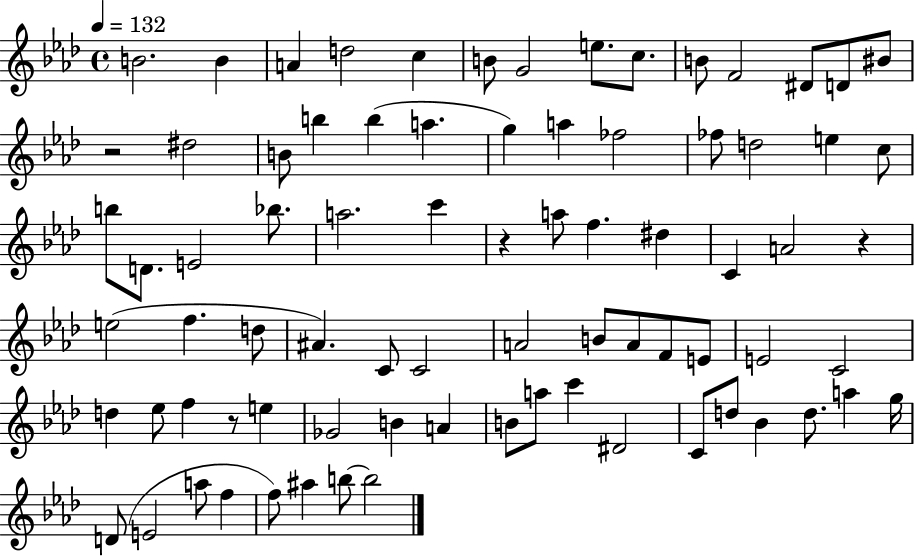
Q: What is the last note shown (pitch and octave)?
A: B5